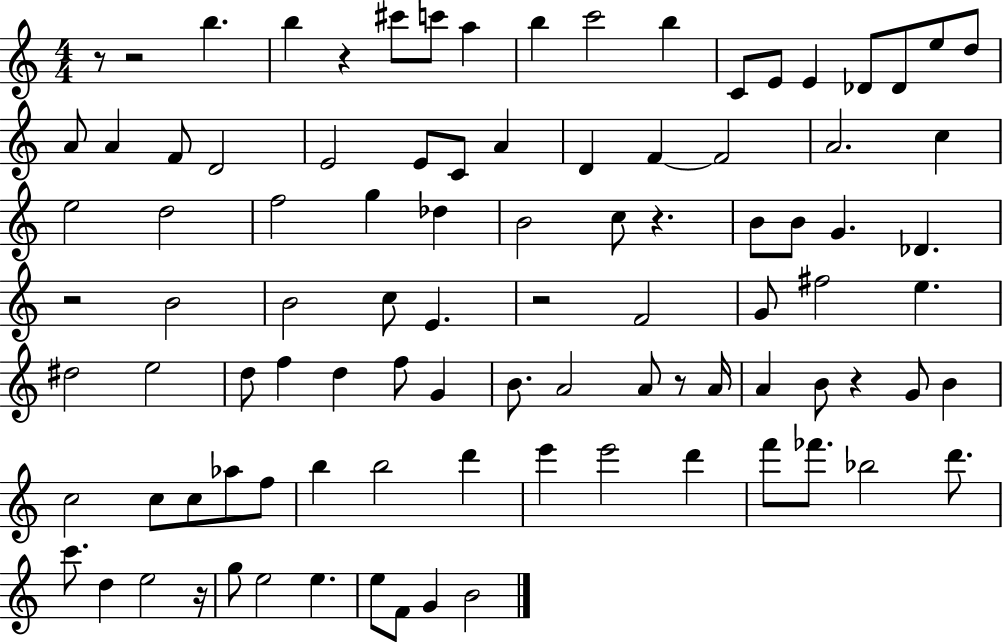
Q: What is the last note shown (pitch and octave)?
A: B4